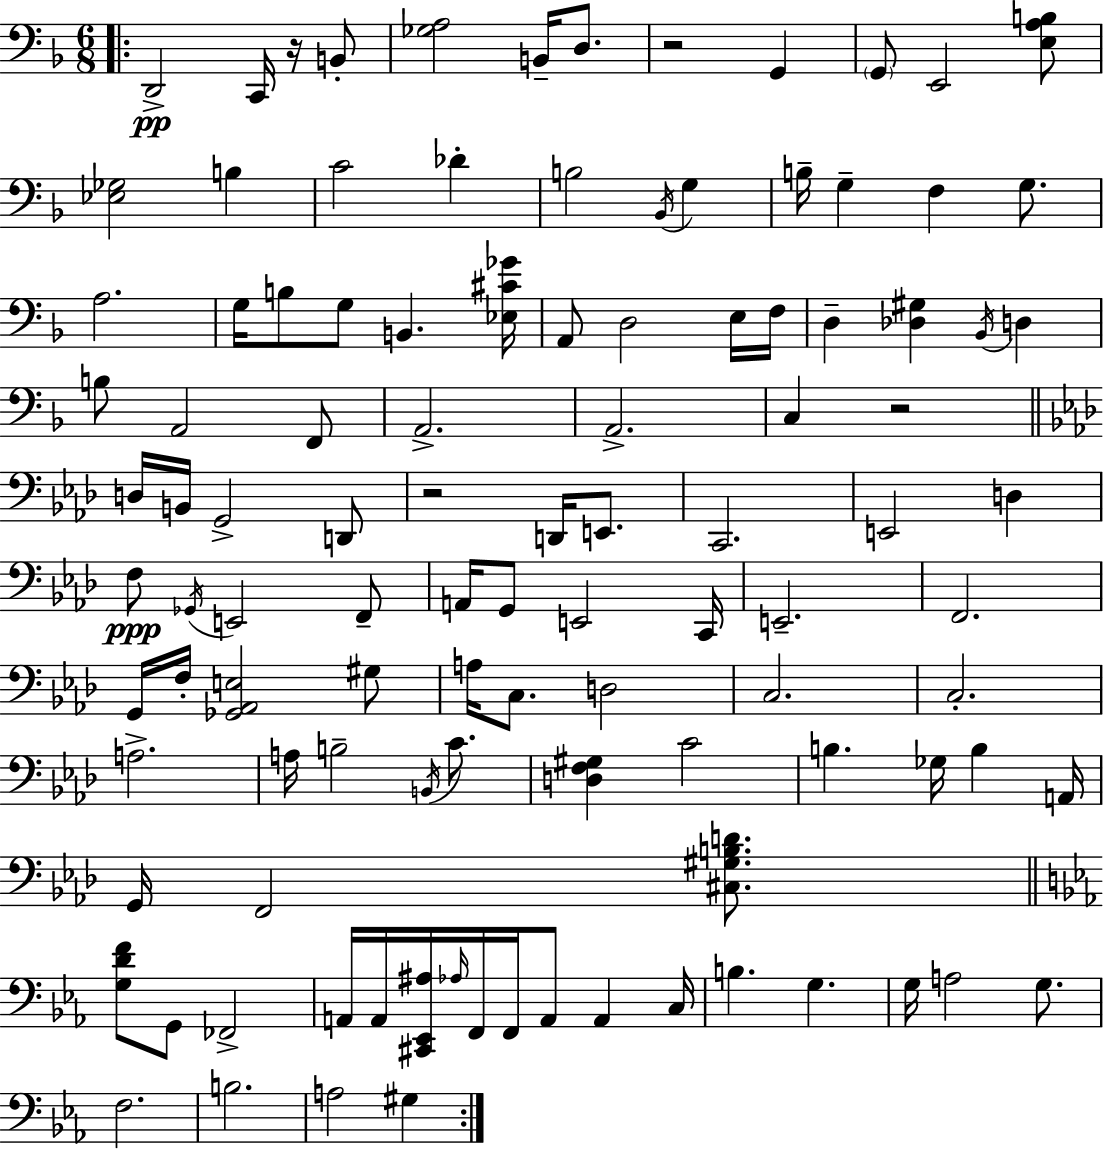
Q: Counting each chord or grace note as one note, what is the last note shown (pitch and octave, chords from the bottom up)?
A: G#3